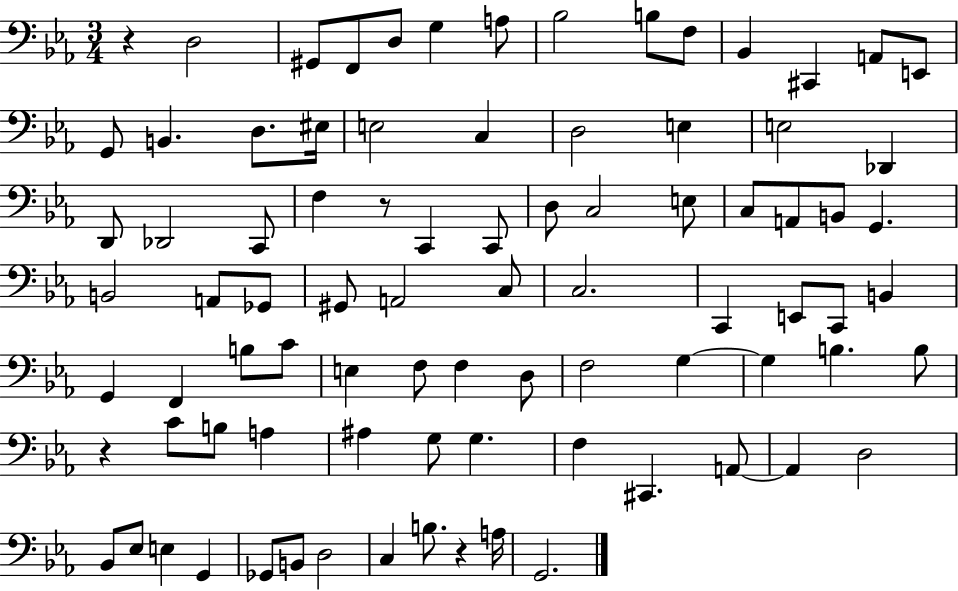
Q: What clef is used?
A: bass